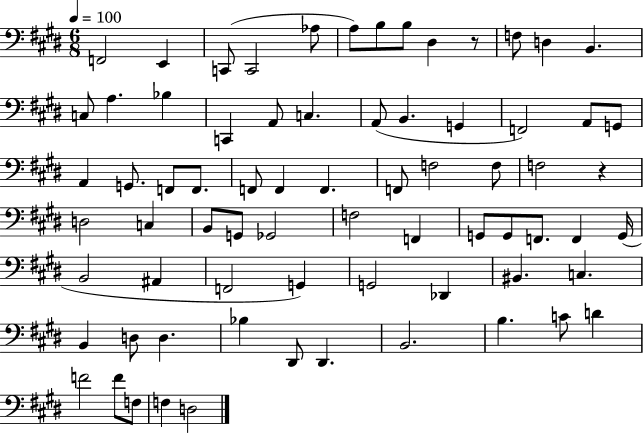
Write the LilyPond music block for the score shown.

{
  \clef bass
  \numericTimeSignature
  \time 6/8
  \key e \major
  \tempo 4 = 100
  f,2 e,4 | c,8( c,2 aes8 | a8) b8 b8 dis4 r8 | f8 d4 b,4. | \break c8 a4. bes4 | c,4 a,8 c4. | a,8( b,4. g,4 | f,2) a,8 g,8 | \break a,4 g,8. f,8 f,8. | f,8 f,4 f,4. | f,8 f2 f8 | f2 r4 | \break d2 c4 | b,8 g,8 ges,2 | f2 f,4 | g,8 g,8 f,8. f,4 g,16( | \break b,2 ais,4 | f,2 g,4) | g,2 des,4 | bis,4. c4. | \break b,4 d8 d4. | bes4 dis,8 dis,4. | b,2. | b4. c'8 d'4 | \break f'2 f'8 f8 | f4 d2 | \bar "|."
}